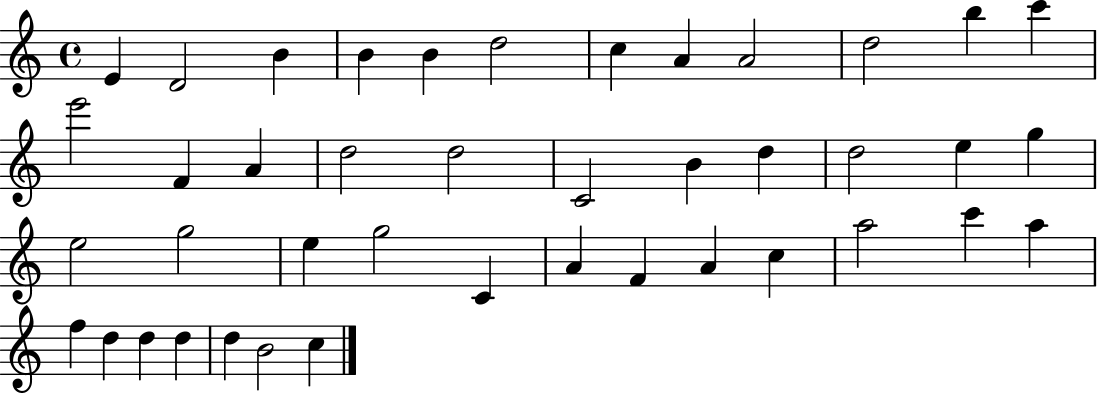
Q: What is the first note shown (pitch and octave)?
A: E4